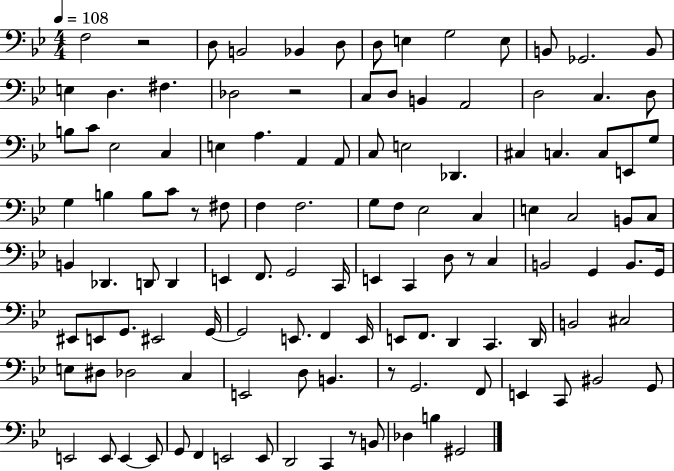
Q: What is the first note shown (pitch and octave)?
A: F3